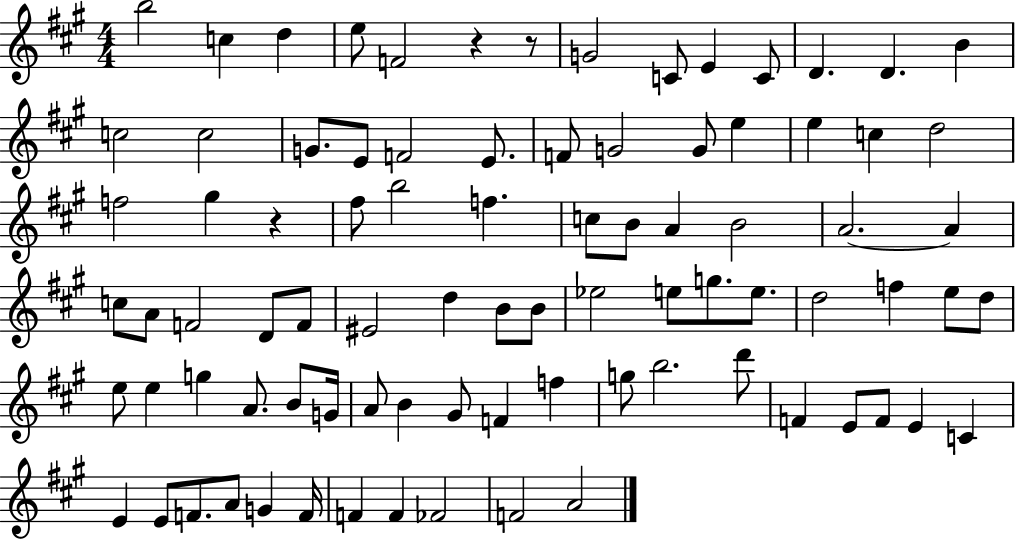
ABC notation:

X:1
T:
M:4/4
L:1/8
K:A
b4 =c2 d2 | e =F4 z2 z | =G4 =C E2 =C | D3 D3 B2 |
=c4 =c4 | =G3/2 E =F4 E3/2 | =F =G4 =G e2 | e2 =c2 d4 |
=f4 g2 z2 | f b4 =f3 | =c B A2 B4 | A6- A2 |
=c A =F4 D =F | ^E4 d2 B B | _e4 =e =g3/2 =e3/2 | d4 =f2 e d |
e e2 =g2 A3/2 B =G/2 | A B2 G =F2 =f2 | =g b6 d' | =F2 E =F E2 =C2 |
E2 E =F3/2 A =G2 =F/2 | =F2 =F2 _F4 | =F4 A4 |]